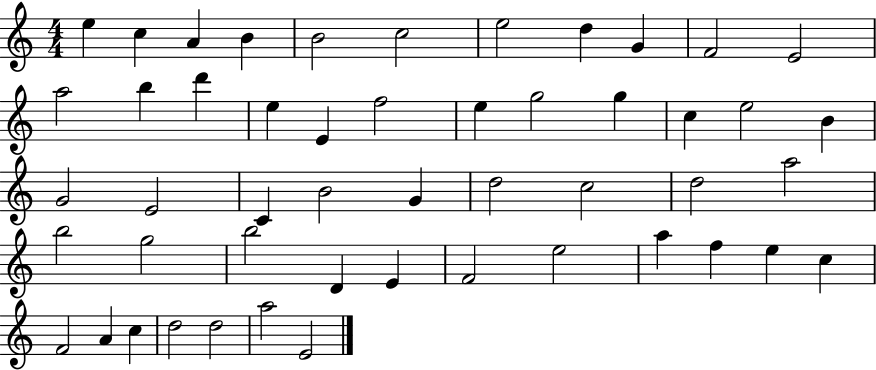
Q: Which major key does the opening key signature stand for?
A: C major